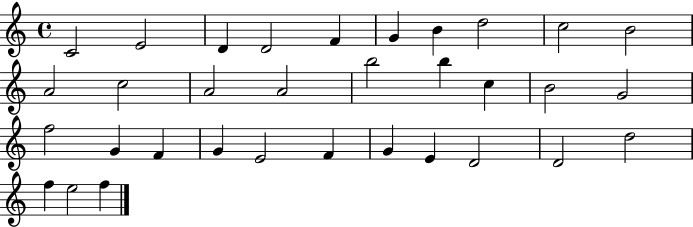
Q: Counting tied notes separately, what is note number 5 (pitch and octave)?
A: F4